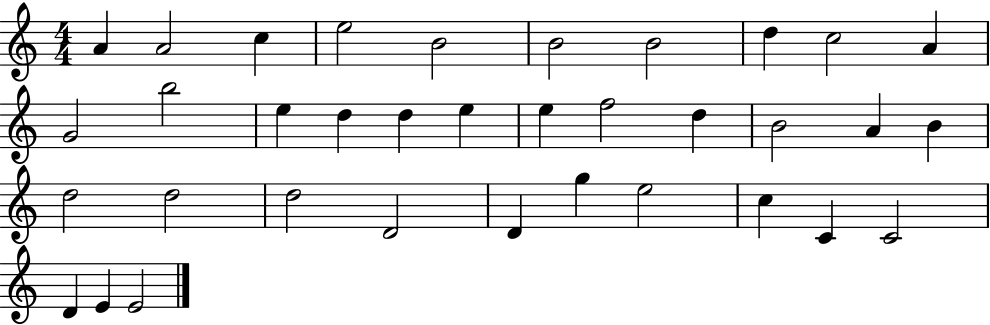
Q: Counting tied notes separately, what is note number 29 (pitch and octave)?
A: E5